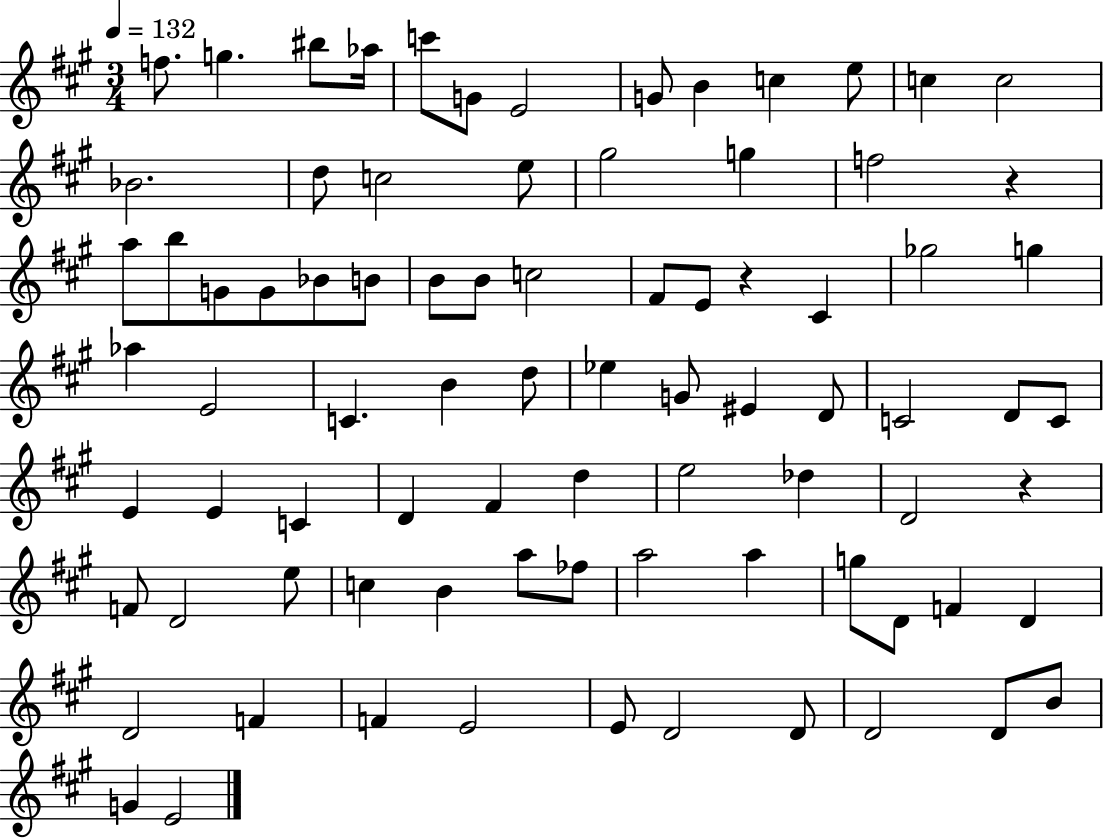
{
  \clef treble
  \numericTimeSignature
  \time 3/4
  \key a \major
  \tempo 4 = 132
  f''8. g''4. bis''8 aes''16 | c'''8 g'8 e'2 | g'8 b'4 c''4 e''8 | c''4 c''2 | \break bes'2. | d''8 c''2 e''8 | gis''2 g''4 | f''2 r4 | \break a''8 b''8 g'8 g'8 bes'8 b'8 | b'8 b'8 c''2 | fis'8 e'8 r4 cis'4 | ges''2 g''4 | \break aes''4 e'2 | c'4. b'4 d''8 | ees''4 g'8 eis'4 d'8 | c'2 d'8 c'8 | \break e'4 e'4 c'4 | d'4 fis'4 d''4 | e''2 des''4 | d'2 r4 | \break f'8 d'2 e''8 | c''4 b'4 a''8 fes''8 | a''2 a''4 | g''8 d'8 f'4 d'4 | \break d'2 f'4 | f'4 e'2 | e'8 d'2 d'8 | d'2 d'8 b'8 | \break g'4 e'2 | \bar "|."
}